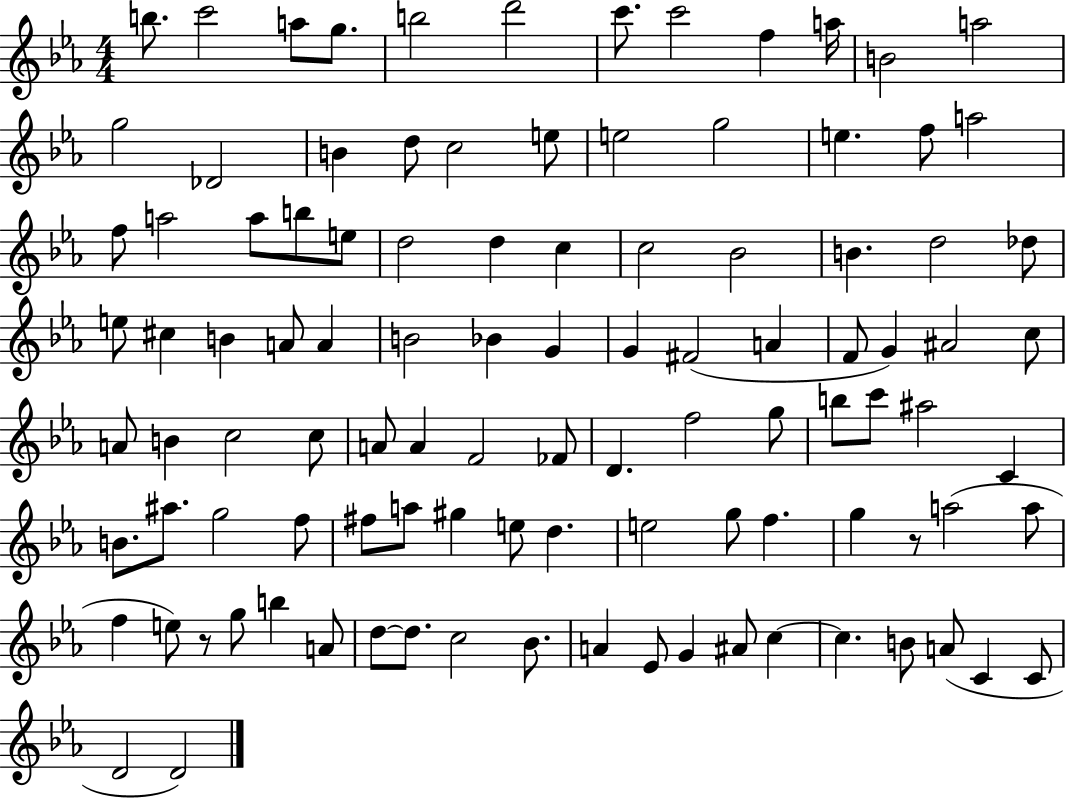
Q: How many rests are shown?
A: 2